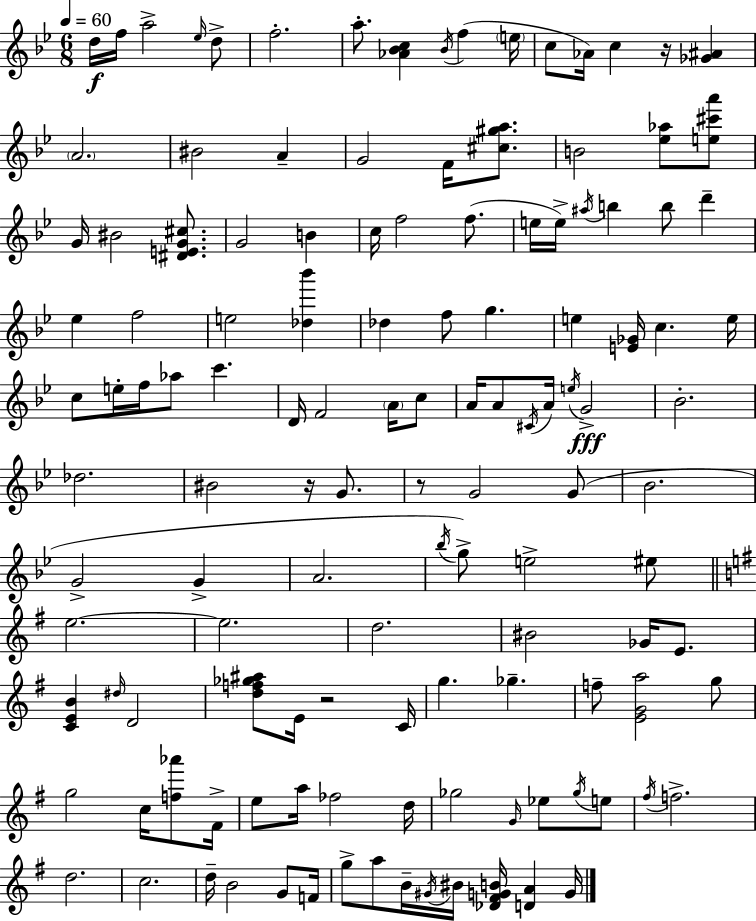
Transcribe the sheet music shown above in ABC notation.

X:1
T:
M:6/8
L:1/8
Q:1/4=60
K:Bb
!f!d/2 f/2 !accent!a4 {e/2} !accent!d | .f6 | .a3/2 [_ABc]2 {/B/2} (f2 =e/2 | c _A/2) c2 z/2 [_G^A]2 |
A6 | ^B4 !tenuto!A2 | G4 F/2 [^c^ga]3/2 | =B4 [e_a] [=e^c'=a'] |
G/2 ^B4 [^D=EG^c]3/2 | G4 =B2 | c/2 f4 (f3/2 | =e/2 !accent!=e/2) {/^a/2} =b2 =b !tenuto!d'2 |
e2 f4 | =e4 [_db']2 | _d2 f g3 | =e2 [=E_G]/2 c3 =e/2 |
c .=e/2 f/2 _a c'3 | D/2 F4 A/2 c | A/2 A {/^C/2} A/2 {/=e/2} !fff!!accent!G4 | .B6 |
_d6 | ^B4 z/2 G3/2 | z G4 (G | B6 |
!accent!G4 !accent!G2 | A6 | {/b/2} !accent!g) !accent!=e4 ^e ||
K:G
e6- | e6 | d6 | ^B4 _G/2 E3/2 |
[CEB]2 {^d/2} =D4 | [d=f_g^a] E/2 z4 C/2 | g3 !tenuto!_g3 | !tenuto!=f [EGa]4 g |
g4 c/2 [=f_a'] !accent!^F/2 | e a/2 _f4 d/2 | _g4 {=G/2} _e {/_g/2} =e | {/f/2} !accent!=f6 |
d6 | c6 | !tenuto!d/2 B4 G =F/2 | !accent!g a !tenuto!B/2 {/^G/2} ^B/2 [_DF=G=B]/2 [=DA]2 =G/2 |]